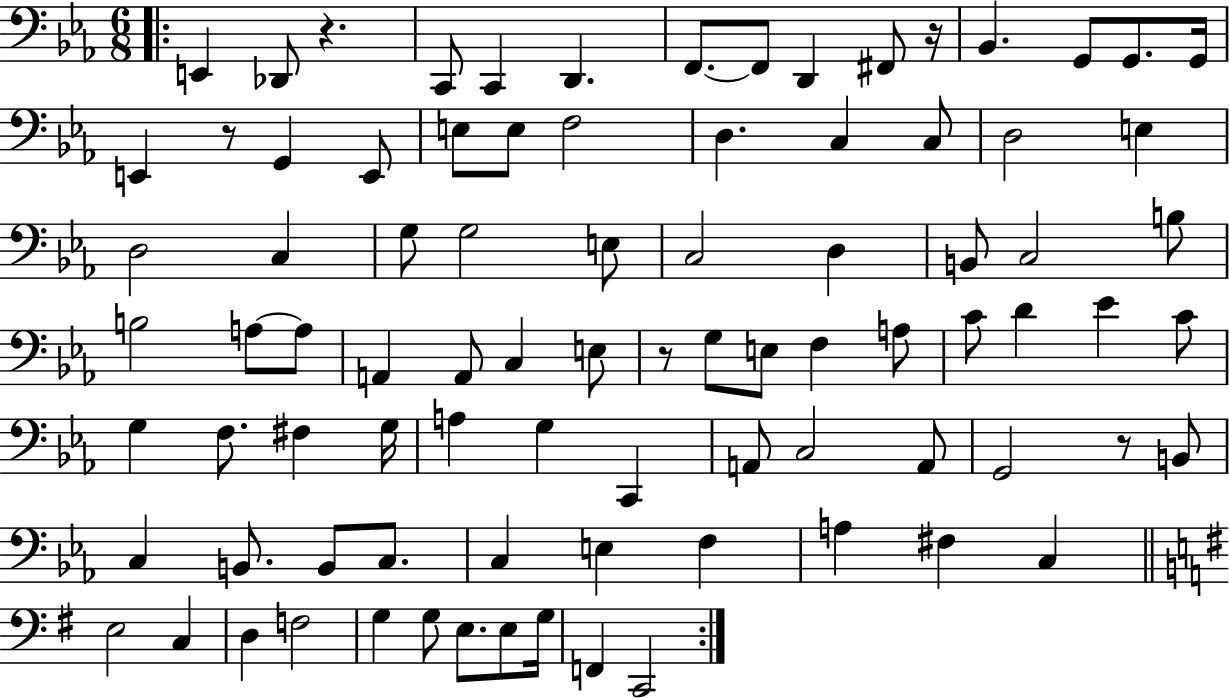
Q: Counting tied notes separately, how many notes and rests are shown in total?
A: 87